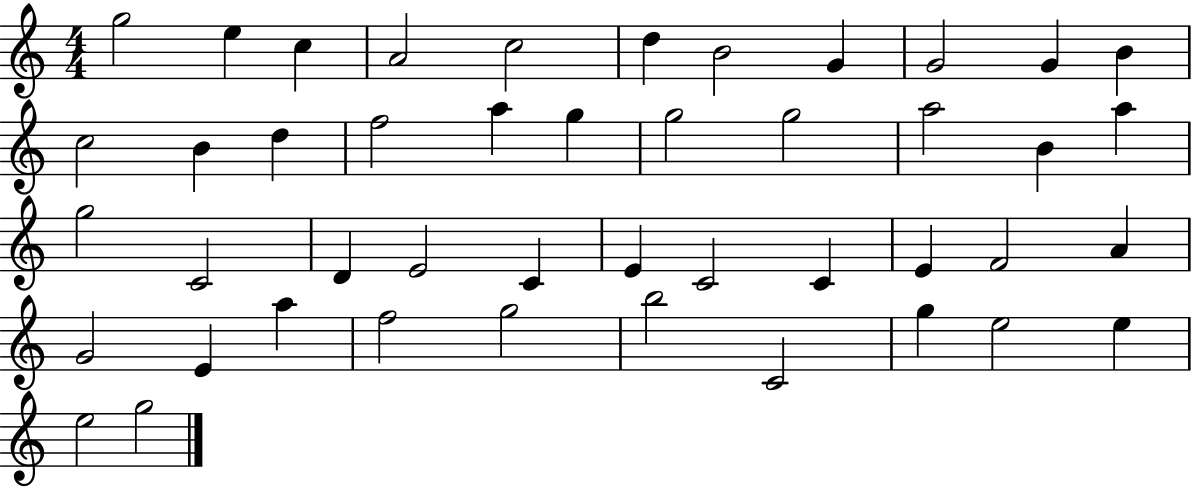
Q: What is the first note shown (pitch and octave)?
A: G5